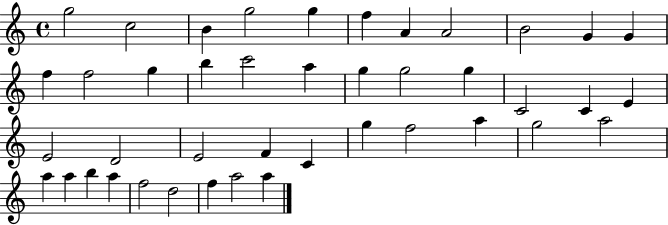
{
  \clef treble
  \time 4/4
  \defaultTimeSignature
  \key c \major
  g''2 c''2 | b'4 g''2 g''4 | f''4 a'4 a'2 | b'2 g'4 g'4 | \break f''4 f''2 g''4 | b''4 c'''2 a''4 | g''4 g''2 g''4 | c'2 c'4 e'4 | \break e'2 d'2 | e'2 f'4 c'4 | g''4 f''2 a''4 | g''2 a''2 | \break a''4 a''4 b''4 a''4 | f''2 d''2 | f''4 a''2 a''4 | \bar "|."
}